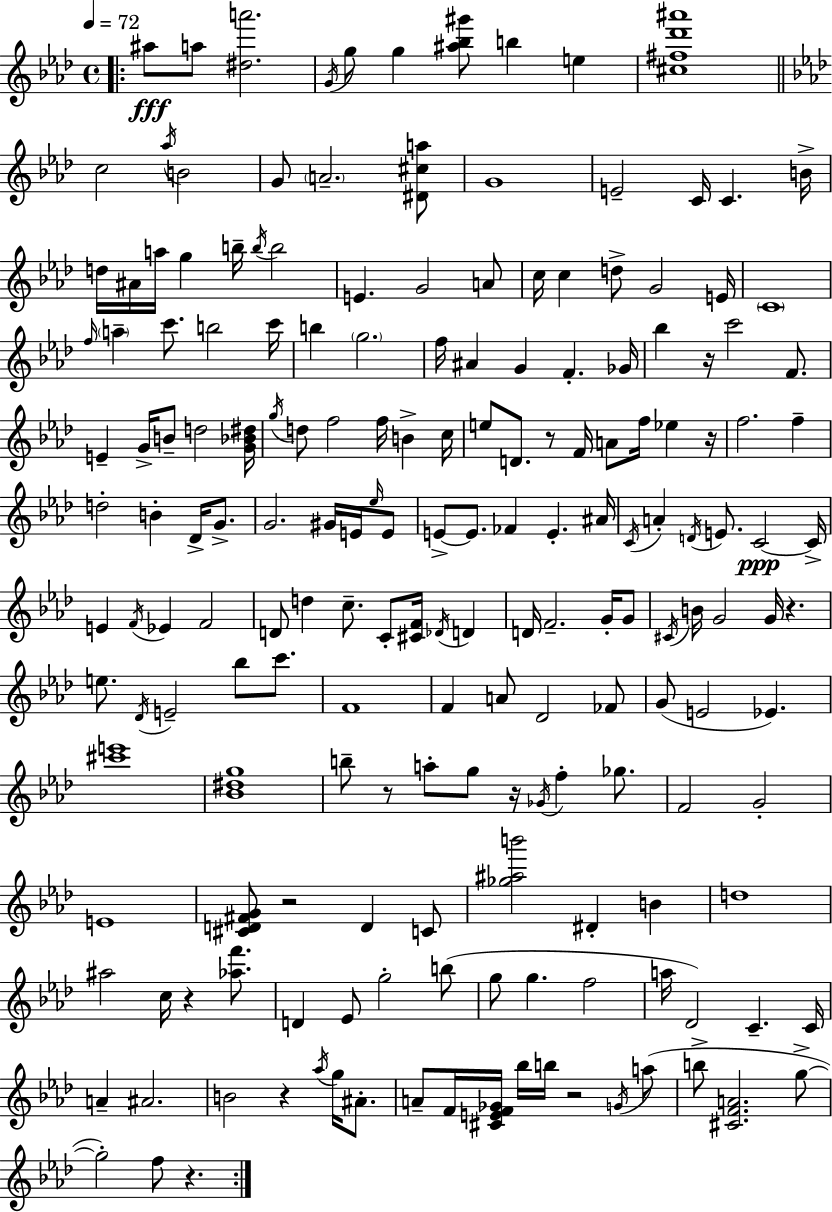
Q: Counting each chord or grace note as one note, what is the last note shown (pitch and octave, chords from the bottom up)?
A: F5